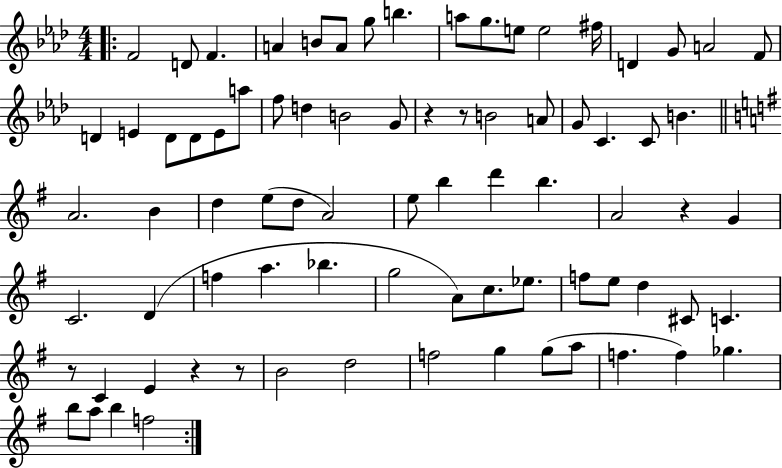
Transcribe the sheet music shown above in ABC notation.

X:1
T:
M:4/4
L:1/8
K:Ab
|: F4 =D F3 | =A2 =B =A g =b3 | =a g3/2 =e =e4 ^f/2 | =D2 G =A4 F |
=D2 =E2 =D =D =E =a | f =d2 =B4 G | z2 z =B4 =A | G C3 C =B3 ||
K:G
A6 B2 | d2 (e d A4) | e b2 d'2 b3 | A4 z2 G2 |
C6 (D2 | =f2 a3 _b3 | g4 A) c3/2 _e3/2 | =f e d2 ^C =C3 |
z C2 E2 z2 z | B4 d4 | =f4 g2 (g a | =f3 =f2) _g3 |
b a b2 =f4 :|